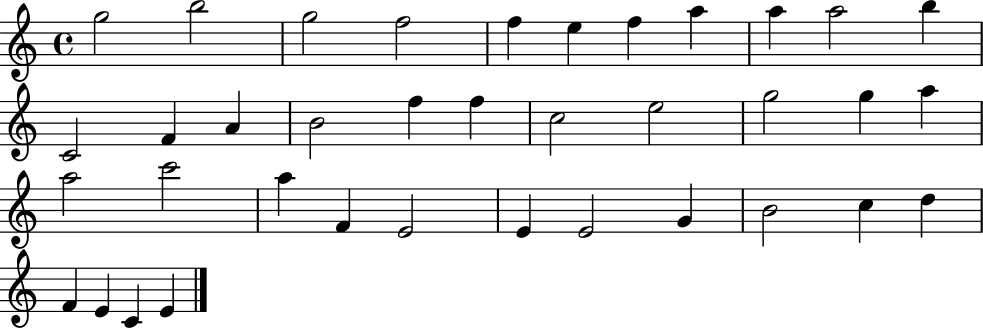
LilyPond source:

{
  \clef treble
  \time 4/4
  \defaultTimeSignature
  \key c \major
  g''2 b''2 | g''2 f''2 | f''4 e''4 f''4 a''4 | a''4 a''2 b''4 | \break c'2 f'4 a'4 | b'2 f''4 f''4 | c''2 e''2 | g''2 g''4 a''4 | \break a''2 c'''2 | a''4 f'4 e'2 | e'4 e'2 g'4 | b'2 c''4 d''4 | \break f'4 e'4 c'4 e'4 | \bar "|."
}